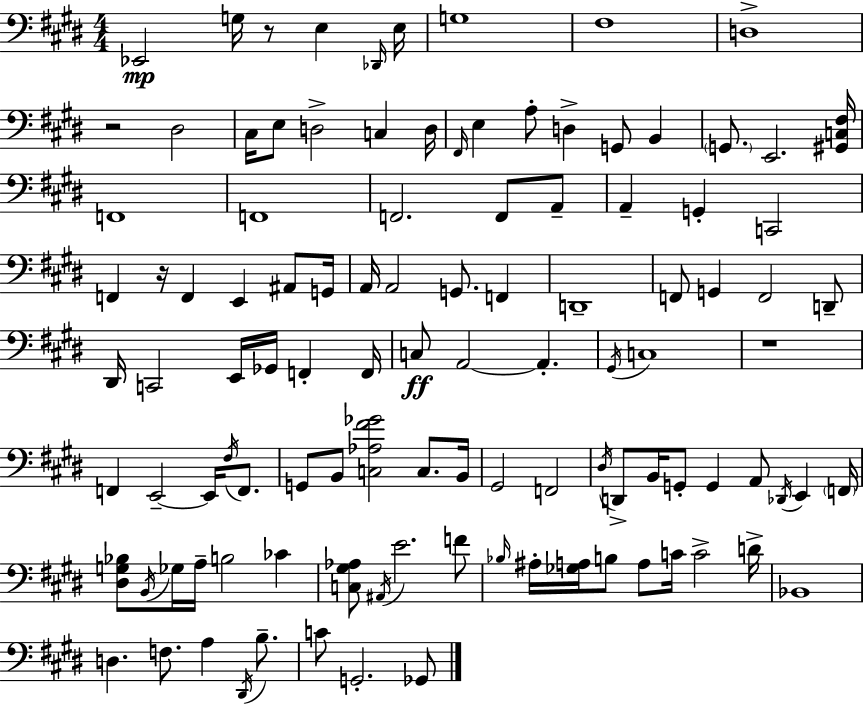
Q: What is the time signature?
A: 4/4